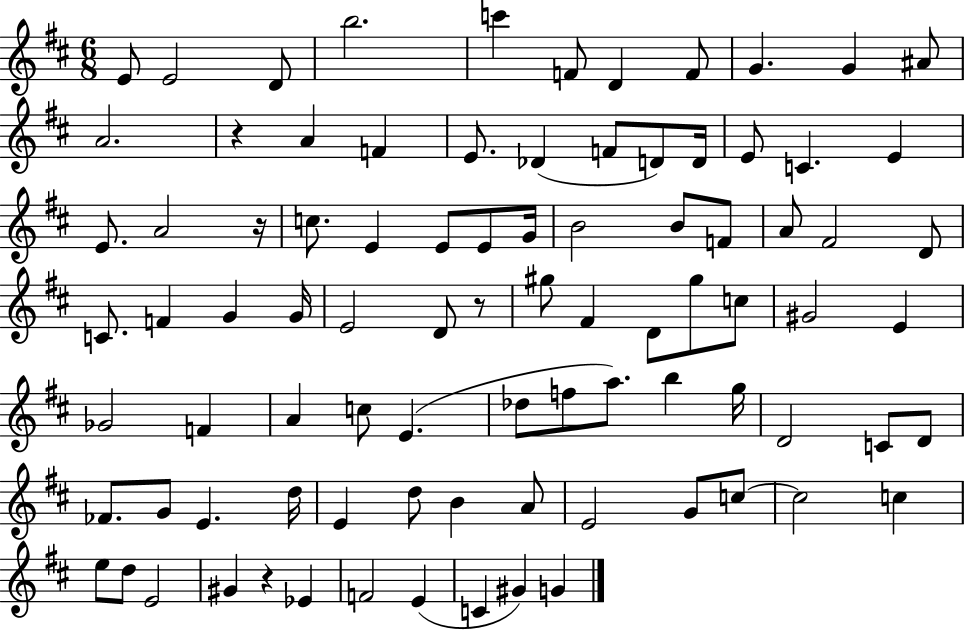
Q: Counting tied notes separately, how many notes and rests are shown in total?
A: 88